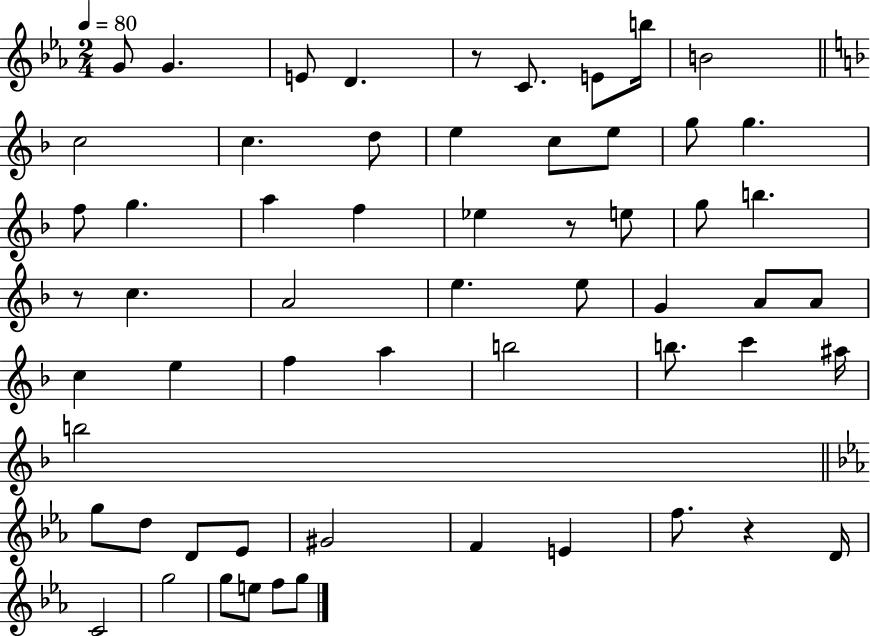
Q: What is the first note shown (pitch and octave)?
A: G4